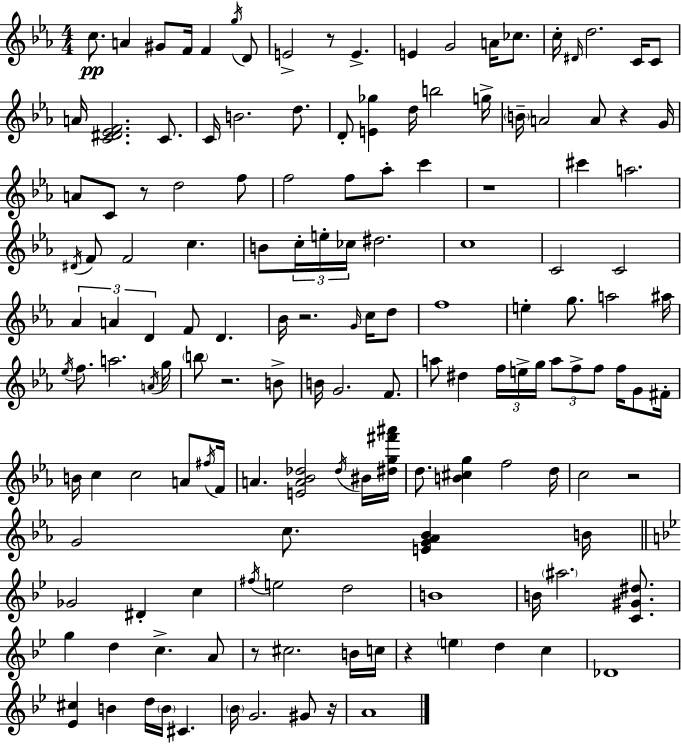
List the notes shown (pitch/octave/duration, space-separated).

C5/e. A4/q G#4/e F4/s F4/q {G5/s} D4/e E4/h R/e E4/q. E4/q G4/h A4/s Cb5/e. C5/s {D#4/s} D5/h. C4/s C4/e A4/s [C4,D#4,Eb4,F4]/h. C4/e. C4/s B4/h. D5/e. D4/e [E4,Gb5]/q D5/s B5/h G5/s B4/s A4/h A4/e R/q G4/s A4/e C4/e R/e D5/h F5/e F5/h F5/e Ab5/e C6/q R/w C#6/q A5/h. {D#4/s} F4/e F4/h C5/q. B4/e 3(C5/s E5/s Cb5/s) D#5/h. C5/w C4/h C4/h 3(Ab4/q A4/q D4/q) F4/e D4/q. Bb4/s R/h. {G4/s} C5/s D5/e F5/w E5/q G5/e. A5/h A#5/s {Eb5/s} F5/e. A5/h. {A4/s} G5/s B5/e R/h. B4/e B4/s G4/h. F4/e. A5/e D#5/q 3(F5/s E5/s G5/s) 3(A5/e F5/e F5/e) F5/s G4/e F#4/s B4/s C5/q C5/h A4/e {F#5/s} F4/s A4/q. [E4,A4,Bb4,Db5]/h {Db5/s} B#4/s [D#5,G5,F#6,A#6]/s D5/e. [B4,C#5,G5]/q F5/h D5/s C5/h R/h G4/h C5/e. [E4,G4,Ab4,Bb4]/q B4/s Gb4/h D#4/q C5/q {F#5/s} E5/h D5/h B4/w B4/s A#5/h. [C4,G#4,D#5]/e. G5/q D5/q C5/q. A4/e R/e C#5/h. B4/s C5/s R/q E5/q D5/q C5/q Db4/w [Eb4,C#5]/q B4/q D5/s B4/s C#4/q. Bb4/s G4/h. G#4/e R/s A4/w